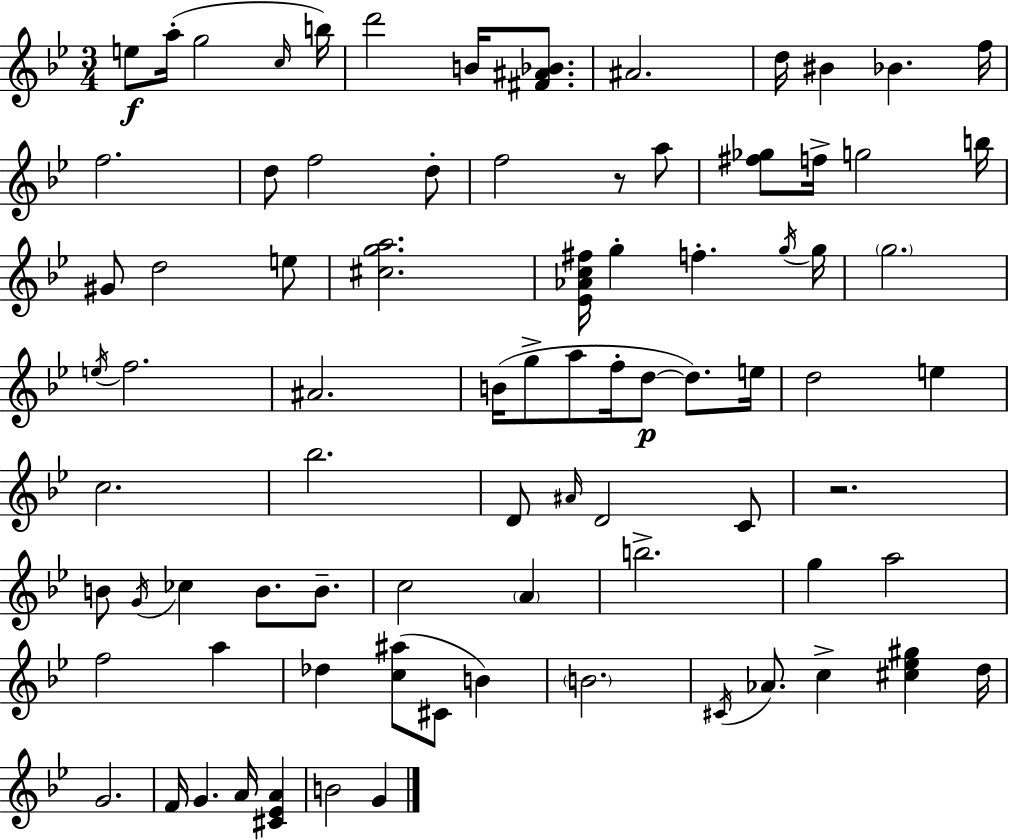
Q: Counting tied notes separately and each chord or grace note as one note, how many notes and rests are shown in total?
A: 82